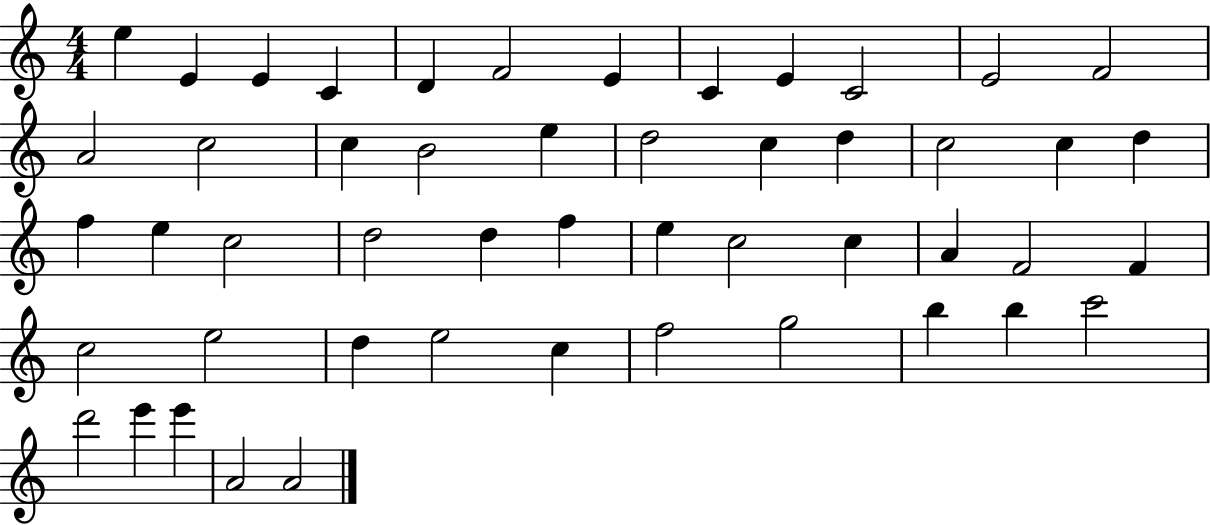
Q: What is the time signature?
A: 4/4